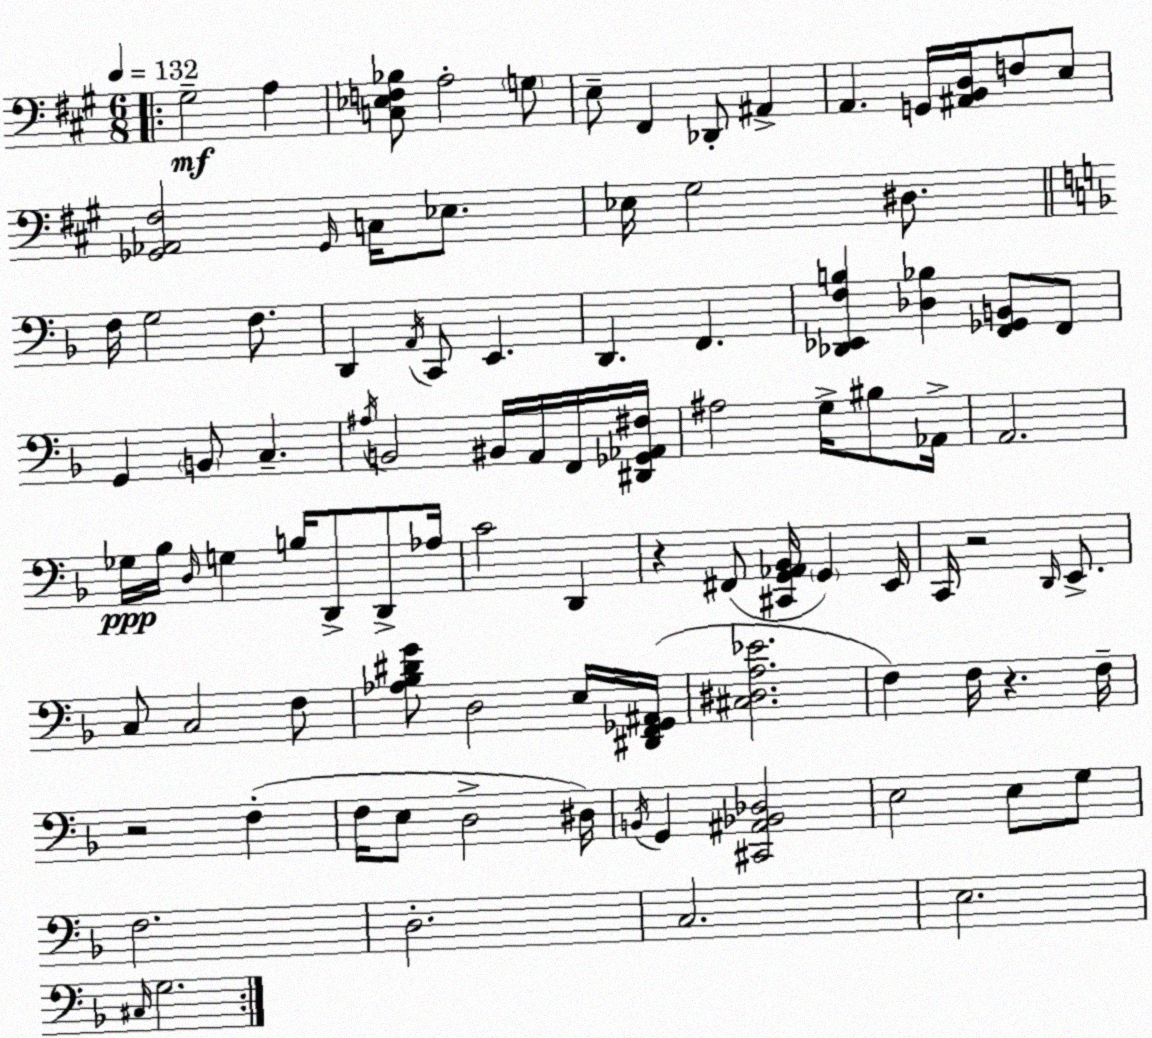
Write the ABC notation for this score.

X:1
T:
M:6/8
L:1/8
Q:1/4=132
K:A clef=bass
|: !mf!!tenuto!G,4 A,2 | [=C,_E,=F,_B,] .A,4 =G, | !tenuto!E, F,,2 ._D,, !accent!^A,,2 | A,,3 =G,,/2 [^A,,B,,D,]/2 =F, E, |
[_G,,_A,,F,]4 {_G,,/2} =C,/2 _E,3/2 | _E,/2 G,4 ^D,3/2 ||
K:F clef=bass
F,/2 G,4 F,3/2 | D,,2 {/A,,/2} C,, E,,3 | D,,3 F,,3 | [_D,,_E,,F,=B,]2 [_D,_B,]2 [F,,_G,,=B,,] F,, |
G,,2 =B,, !tenuto!C,3 | {/^A,/2} =B,,4 ^B,,/2 =A,,/2 F,,/2 [^D,,_G,,_A,,^F,]/2 | ^A,4 !accent!G,/2 ^B, !accent!_A,,/2 | A,,6 |
!ppp!_G,/2 B,/2 {D,/2} =G,2 =B,/2 !accent!D,, !accent!D,, _A,/2 | C4 D,,2 | z2 (^F,, [^C,,G,,_A,,B,,]/2 G,,2) E,,/2 | C,,/2 z4 {D,,/2} !accent!E,,3/2 |
C, C,4 F, | [_A,B,^DG] =D,4 E,/2 ([^D,,F,,_G,,^A,,]/2 | [^C,^D,A,_E]6 | F,2) F,/2 z3 !tenuto!F,/2 |
z4 (.F,2 | F,/2 E, !accent!D,4 ^D,/2) | {/=B,,/2} G,,2 [^C,,^A,,_B,,_D,]4 | E,4 E, G, |
F,6 | .D,6 | C,6 | E,6 |
{^C,/2} G,6 :|